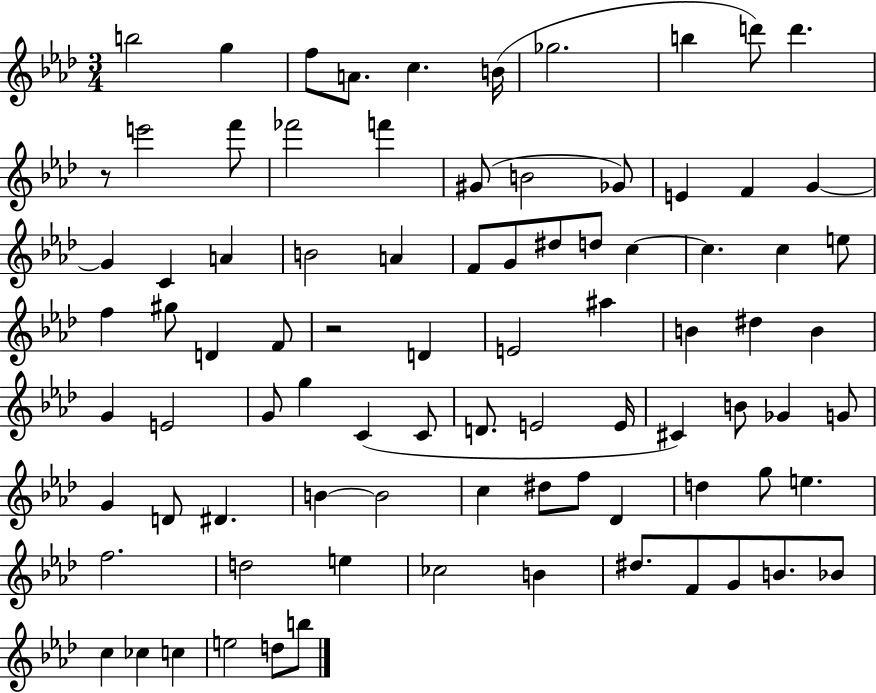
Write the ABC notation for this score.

X:1
T:
M:3/4
L:1/8
K:Ab
=b4 g2 | f =A3/2 c3 (=B/2 | _g6 | =b2 =d') =d'3 |
z =e'4 f' | _f'4 =f'2 | (^G =B4 _G) | =E2 F2 G2- |
G2 C2 =A2 | =B4 =A2 | F G ^d =d c2- | c3 c2 =e |
f2 ^g =D2 F | z4 =D2 | =E4 ^a2 | =B2 ^d2 =B2 |
G2 =E4 | G g2 (C2 C | =D3/2 =E4 =E/2 | ^C2) =B _G2 =G |
G2 =D ^D3 | =B2- =B4 | c2 ^d f _D2 | =d2 g =e3 |
f6 | =d4 =e2 | _c4 =B2 | ^d3/2 F G =B3/2 _B |
c2 _c2 =c2 | =e4 =d =b |]